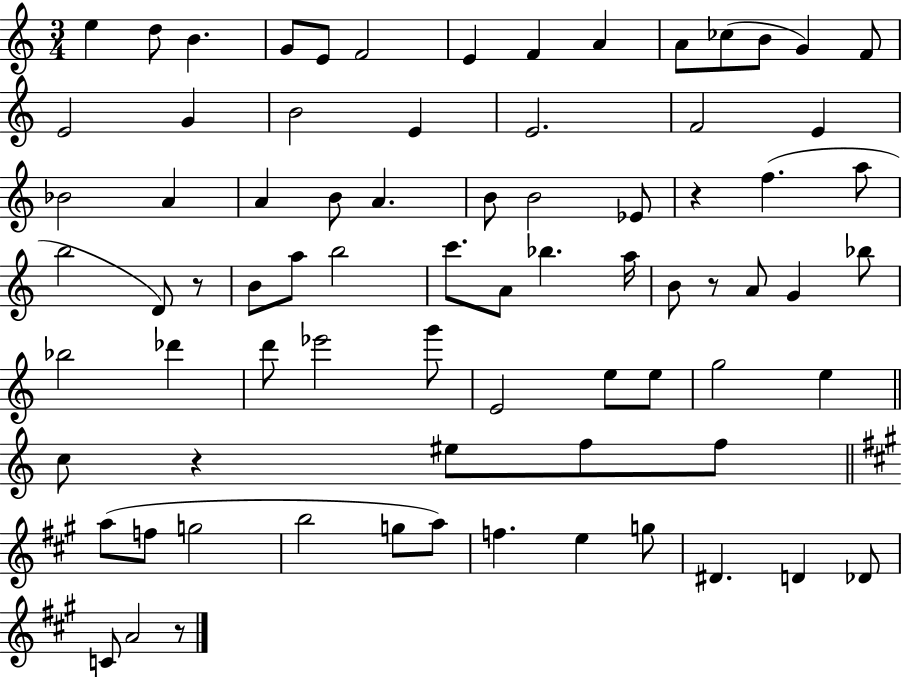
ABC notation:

X:1
T:
M:3/4
L:1/8
K:C
e2 d B3 | G E F4 | E2 F2 A2 | A (_c B G2) F |
E4 G2 | B4 E2 | E6 | F4 E2 |
_B4 A2 | A2 B A3 | B B4 _E | z2 (f3 a |
b4 D) z | B a b4 | c'3/2 A _b3 a/2 | B z A G2 _b |
_b4 _d'2 | d' _e'4 g' | E4 e e | g4 e2 ||
K:C
c z2 ^e f f ||
K:A
(a =f =g4 | b4 =g a) | =f3 e2 =g | ^D3 =D2 _D |
=C A4 z |]